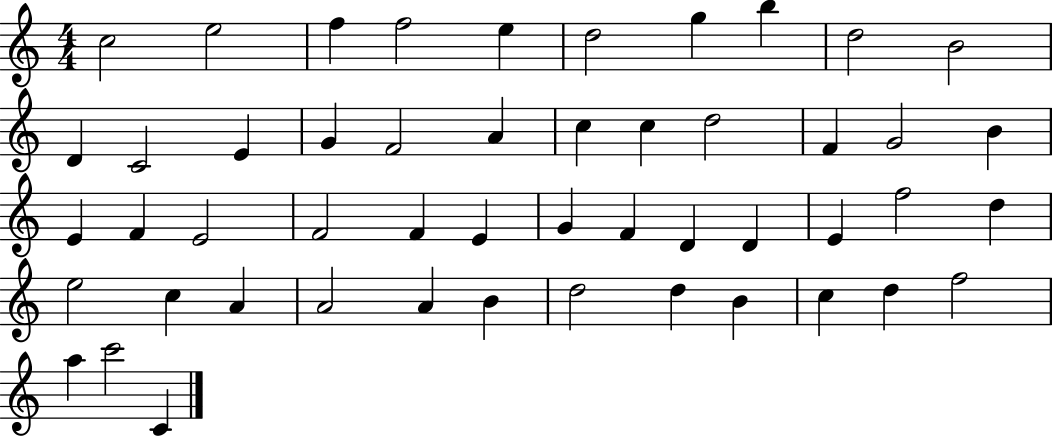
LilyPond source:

{
  \clef treble
  \numericTimeSignature
  \time 4/4
  \key c \major
  c''2 e''2 | f''4 f''2 e''4 | d''2 g''4 b''4 | d''2 b'2 | \break d'4 c'2 e'4 | g'4 f'2 a'4 | c''4 c''4 d''2 | f'4 g'2 b'4 | \break e'4 f'4 e'2 | f'2 f'4 e'4 | g'4 f'4 d'4 d'4 | e'4 f''2 d''4 | \break e''2 c''4 a'4 | a'2 a'4 b'4 | d''2 d''4 b'4 | c''4 d''4 f''2 | \break a''4 c'''2 c'4 | \bar "|."
}